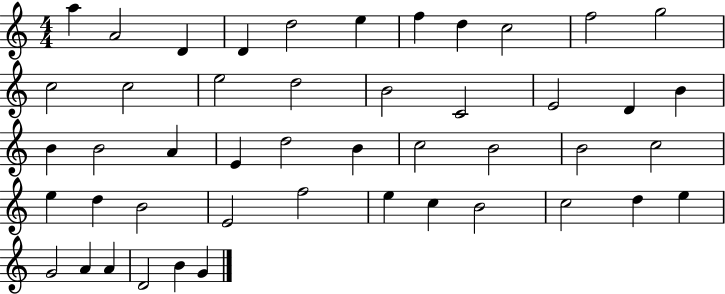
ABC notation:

X:1
T:
M:4/4
L:1/8
K:C
a2 A4 D2 | D2 d4 e2 | f2 d2 c4 | f4 g4 |
c4 c4 | e4 d4 | B4 C4 | E4 D2 B2 |
B2 B4 A2 | E2 d4 B2 | c4 B4 | B4 c4 |
e2 d2 B4 | E4 f4 | e2 c2 B4 | c4 d2 e2 |
G4 A2 A2 | D4 B2 G2 |]